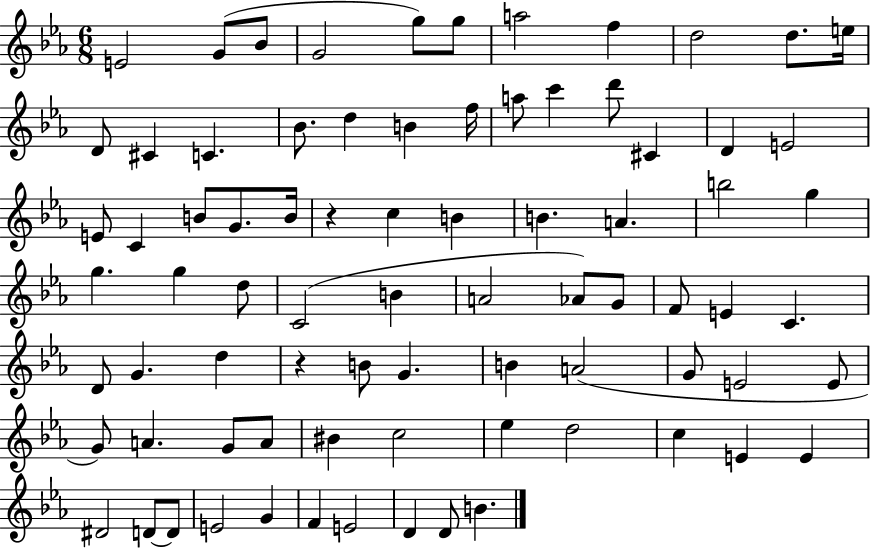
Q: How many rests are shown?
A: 2